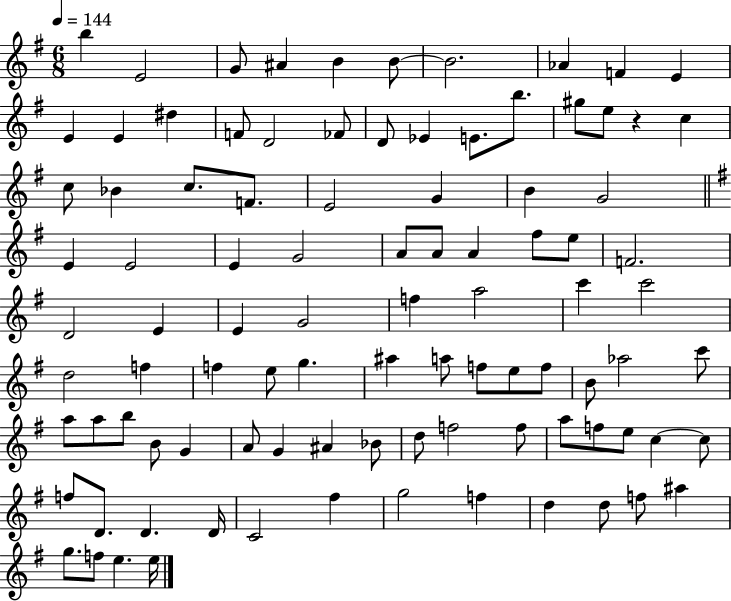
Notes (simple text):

B5/q E4/h G4/e A#4/q B4/q B4/e B4/h. Ab4/q F4/q E4/q E4/q E4/q D#5/q F4/e D4/h Fb4/e D4/e Eb4/q E4/e. B5/e. G#5/e E5/e R/q C5/q C5/e Bb4/q C5/e. F4/e. E4/h G4/q B4/q G4/h E4/q E4/h E4/q G4/h A4/e A4/e A4/q F#5/e E5/e F4/h. D4/h E4/q E4/q G4/h F5/q A5/h C6/q C6/h D5/h F5/q F5/q E5/e G5/q. A#5/q A5/e F5/e E5/e F5/e B4/e Ab5/h C6/e A5/e A5/e B5/e B4/e G4/q A4/e G4/q A#4/q Bb4/e D5/e F5/h F5/e A5/e F5/e E5/e C5/q C5/e F5/e D4/e. D4/q. D4/s C4/h F#5/q G5/h F5/q D5/q D5/e F5/e A#5/q G5/e. F5/e E5/q. E5/s